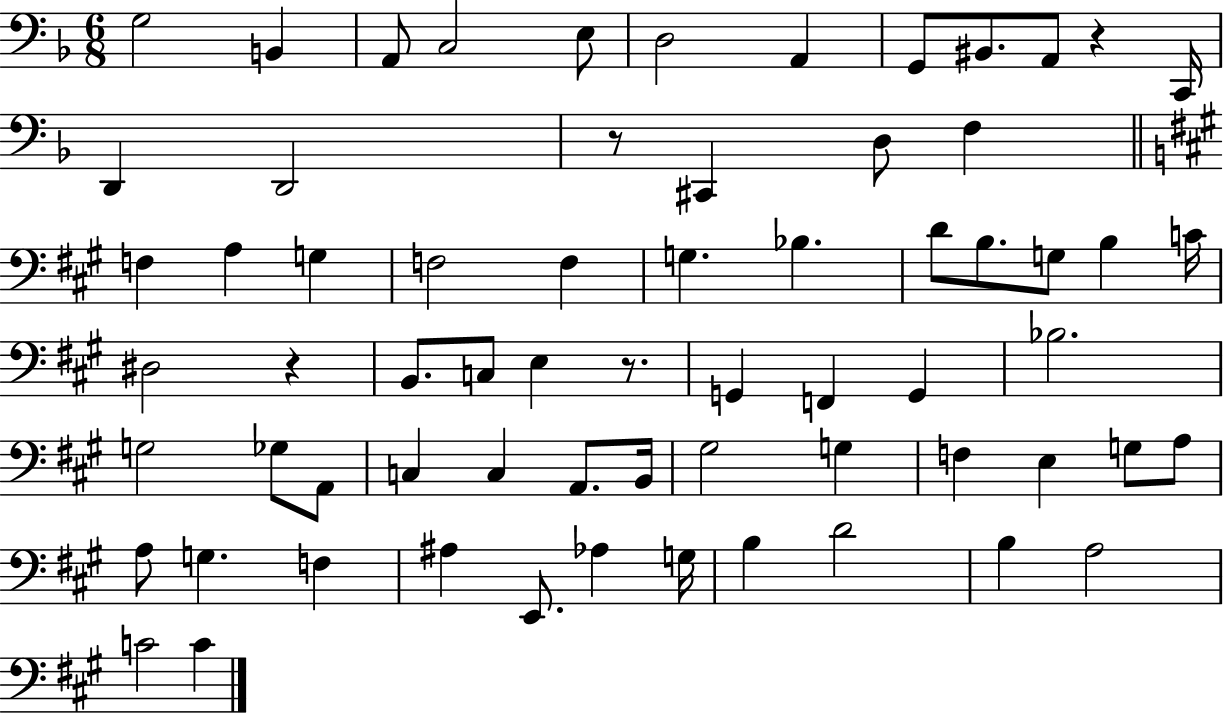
{
  \clef bass
  \numericTimeSignature
  \time 6/8
  \key f \major
  g2 b,4 | a,8 c2 e8 | d2 a,4 | g,8 bis,8. a,8 r4 c,16 | \break d,4 d,2 | r8 cis,4 d8 f4 | \bar "||" \break \key a \major f4 a4 g4 | f2 f4 | g4. bes4. | d'8 b8. g8 b4 c'16 | \break dis2 r4 | b,8. c8 e4 r8. | g,4 f,4 g,4 | bes2. | \break g2 ges8 a,8 | c4 c4 a,8. b,16 | gis2 g4 | f4 e4 g8 a8 | \break a8 g4. f4 | ais4 e,8. aes4 g16 | b4 d'2 | b4 a2 | \break c'2 c'4 | \bar "|."
}